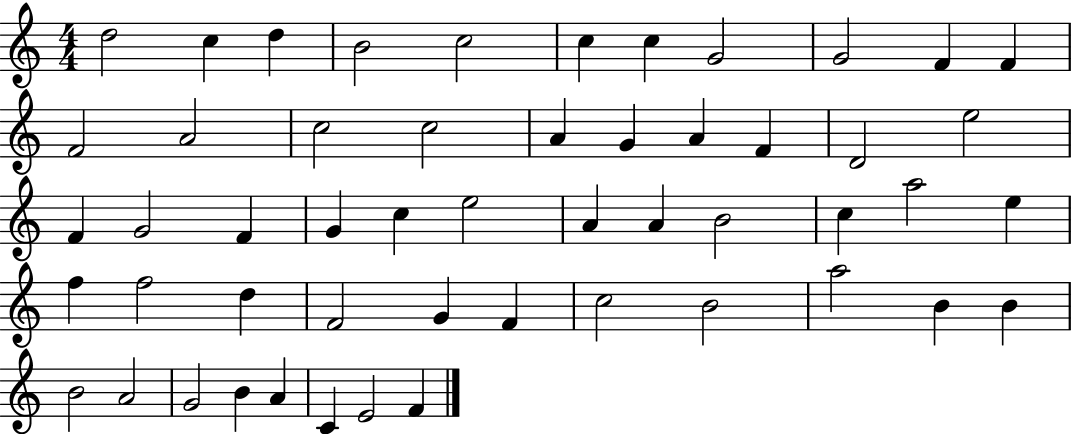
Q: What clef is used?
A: treble